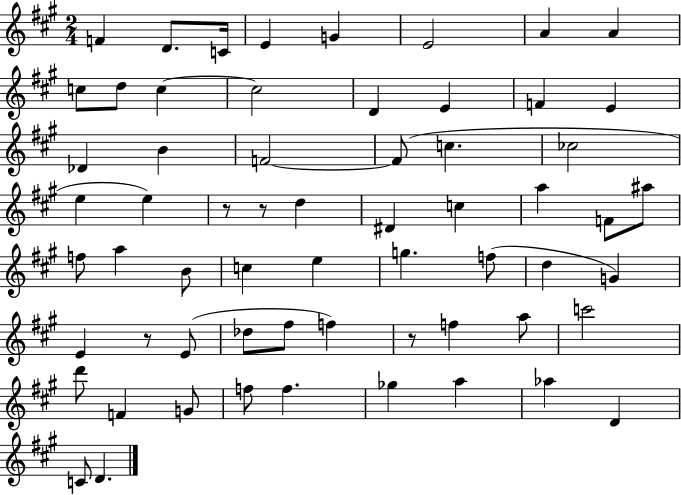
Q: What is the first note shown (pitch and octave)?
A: F4